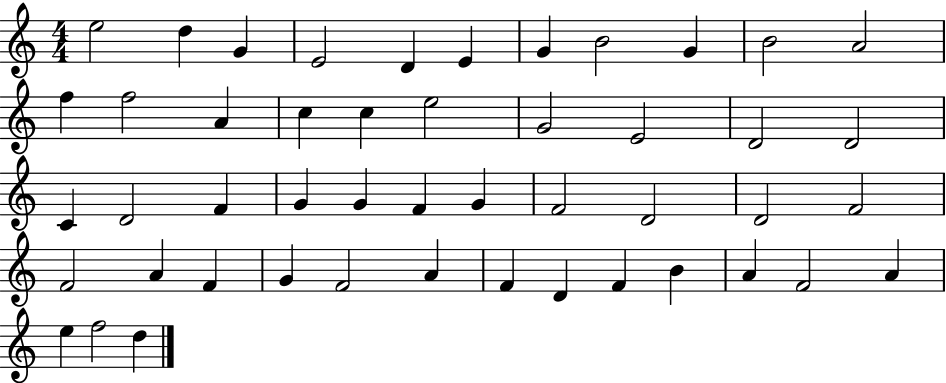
E5/h D5/q G4/q E4/h D4/q E4/q G4/q B4/h G4/q B4/h A4/h F5/q F5/h A4/q C5/q C5/q E5/h G4/h E4/h D4/h D4/h C4/q D4/h F4/q G4/q G4/q F4/q G4/q F4/h D4/h D4/h F4/h F4/h A4/q F4/q G4/q F4/h A4/q F4/q D4/q F4/q B4/q A4/q F4/h A4/q E5/q F5/h D5/q